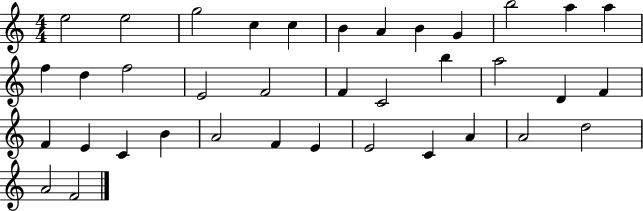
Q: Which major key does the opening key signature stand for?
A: C major